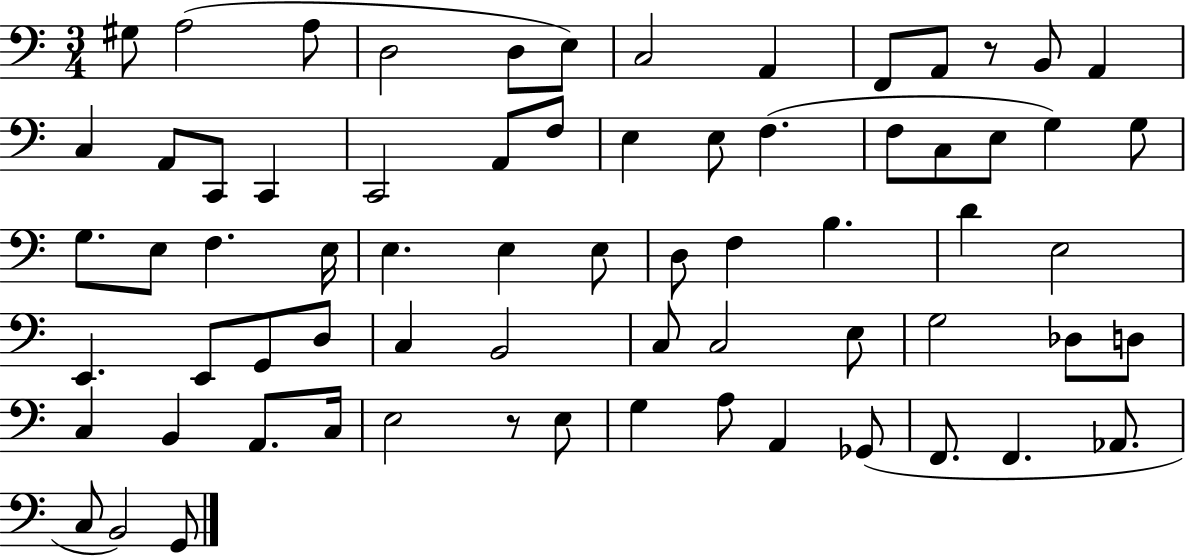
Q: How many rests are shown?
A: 2